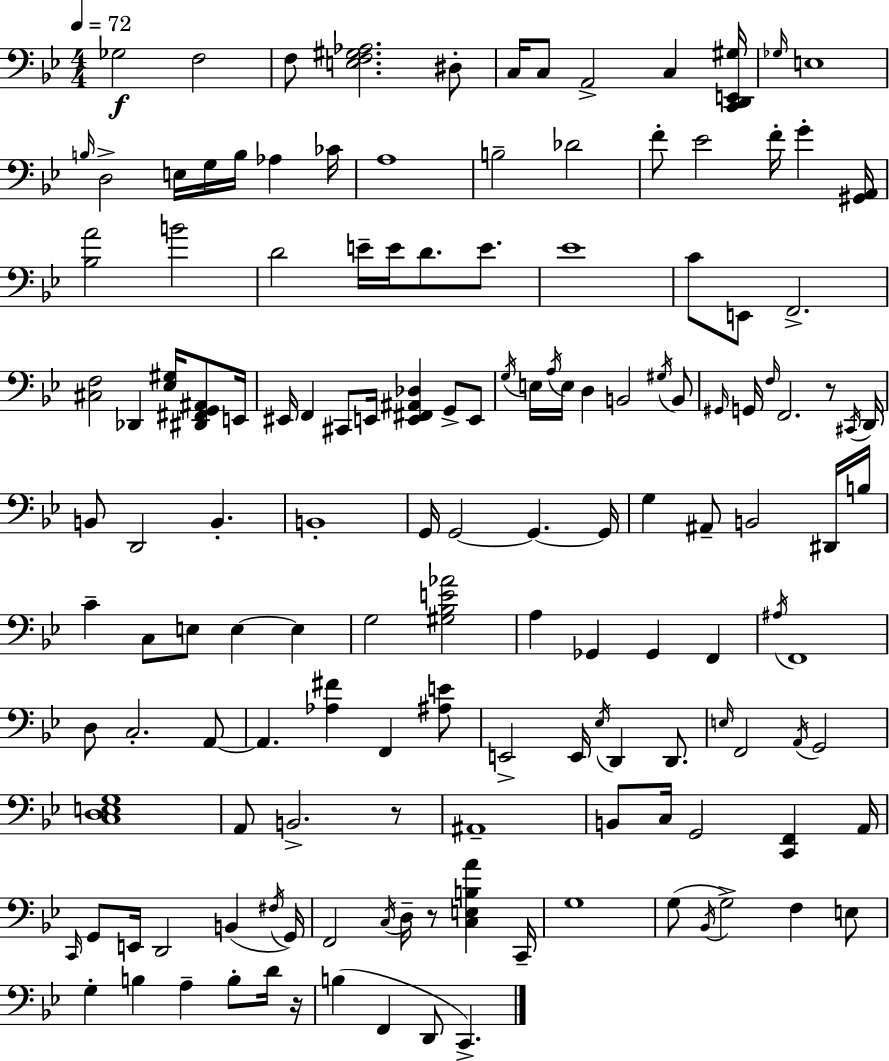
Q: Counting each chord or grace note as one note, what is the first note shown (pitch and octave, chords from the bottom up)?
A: Gb3